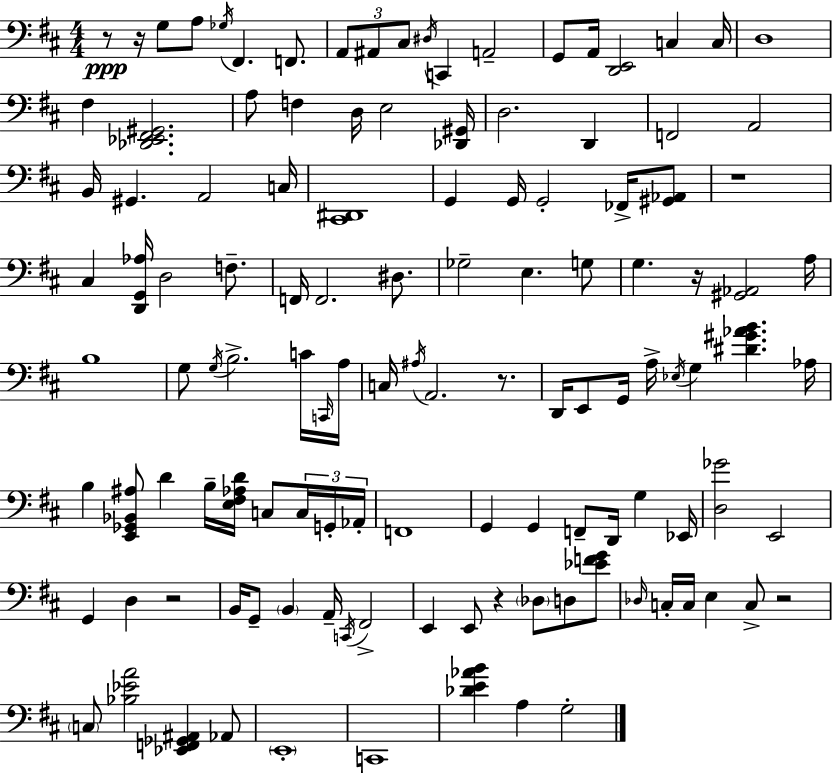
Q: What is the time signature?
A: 4/4